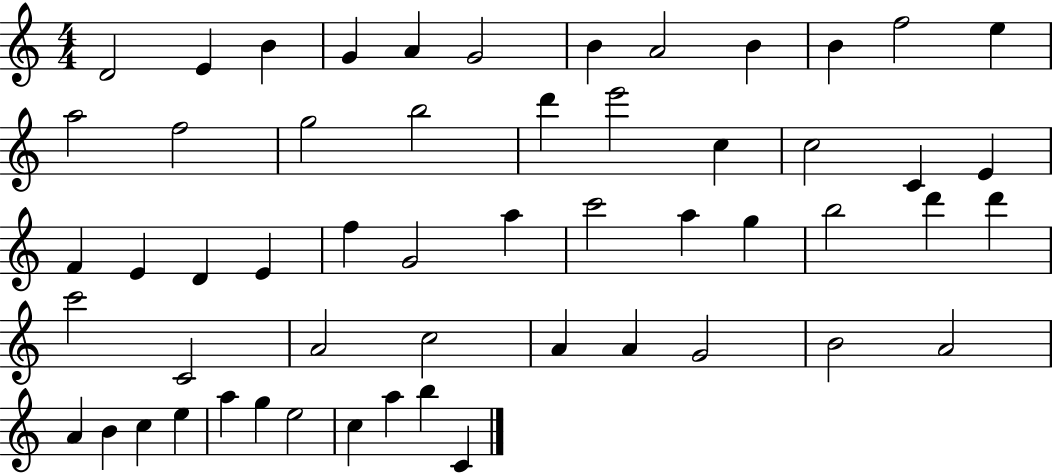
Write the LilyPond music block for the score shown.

{
  \clef treble
  \numericTimeSignature
  \time 4/4
  \key c \major
  d'2 e'4 b'4 | g'4 a'4 g'2 | b'4 a'2 b'4 | b'4 f''2 e''4 | \break a''2 f''2 | g''2 b''2 | d'''4 e'''2 c''4 | c''2 c'4 e'4 | \break f'4 e'4 d'4 e'4 | f''4 g'2 a''4 | c'''2 a''4 g''4 | b''2 d'''4 d'''4 | \break c'''2 c'2 | a'2 c''2 | a'4 a'4 g'2 | b'2 a'2 | \break a'4 b'4 c''4 e''4 | a''4 g''4 e''2 | c''4 a''4 b''4 c'4 | \bar "|."
}